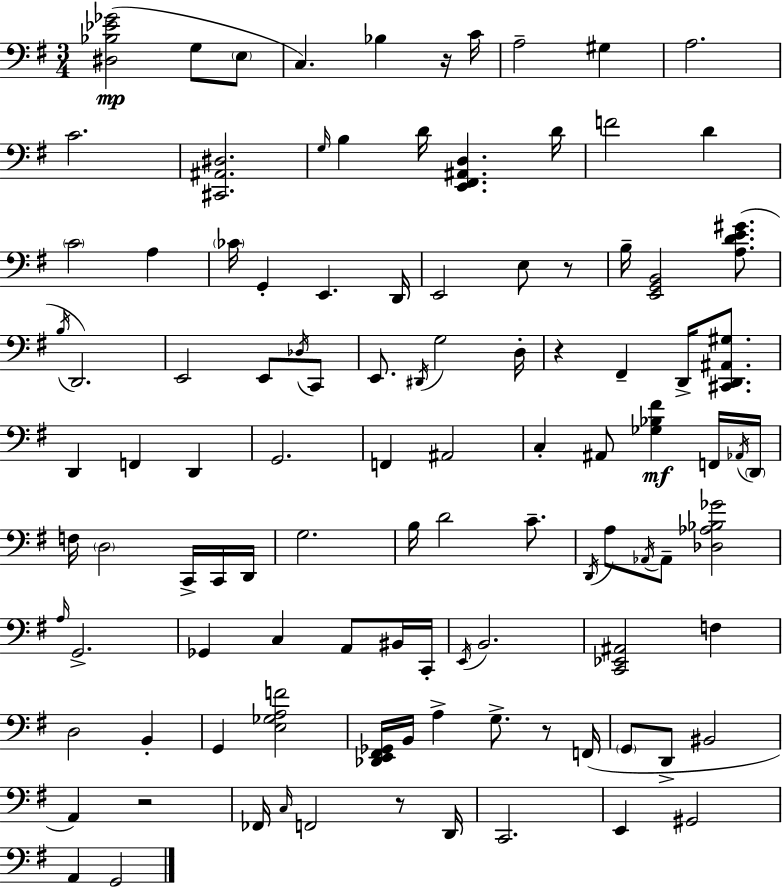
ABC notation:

X:1
T:
M:3/4
L:1/8
K:G clef=bass
(!mp![^D,_B,_E_G]4 =G, =E, | C,3) _B,2 z/2 C/2 | !tenuto!A,4 ^G,2 | A,6 |
C6 | [^C,,^A,,^D,]6 | {G,/2} B,2 D/2 [E,,F,,^A,,D,]3 D/2 | =F4 D2 |
C4 A,2 | _C/2 .G,,2 E,,3 D,,/2 | E,,4 E, z | !tenuto!B,/2 [E,,G,,B,,]4 ([A,DE^G]3/2 |
{/B,/2} D,,6) | E,,4 E,, {/_D,/2} C,, | E,,3/2 {/^D,,/2} G,4 .=D,/2 | z2 !tenuto!F,,2 !accent!D,,/2 [^C,,D,,^A,,^G,]3/2 |
D,,2 =F,,2 D,,2 | G,,6 | =F,,2 ^A,,4 | .C,2 ^A,, !mf![_G,_B,F]2 =F,,/2 {/_A,,/2} D,,/2 |
=F,/2 D,4 !accent!C,,/2 C,,/2 D,,/2 | G,6 | B,/2 D4 !tenuto!C3/2 | {/D,,/2} A, {/_A,,/2} !tenuto!_A,, [_D,_A,_B,_G]4 |
{A,/2} !accent!G,,6 | _G,,2 C,2 A,, ^B,,/2 .C,,/2 | {/E,,/2} B,,6 | [C,,_E,,^A,,]4 =F,2 |
D,4 .B,,2 | G,,2 [E,_G,A,=F]4 | [_D,,E,,F,,_G,,]/2 B,,/2 !accent!A,2 !accent!=G,3/2 z (=F,,/2 | G,, !accent!D,, ^B,,4 |
A,,2) z4 | _F,,/2 {C,/2} =F,,4 z D,,/2 | C,,6 | E,,2 ^G,,4 |
A,,2 G,,4 |]